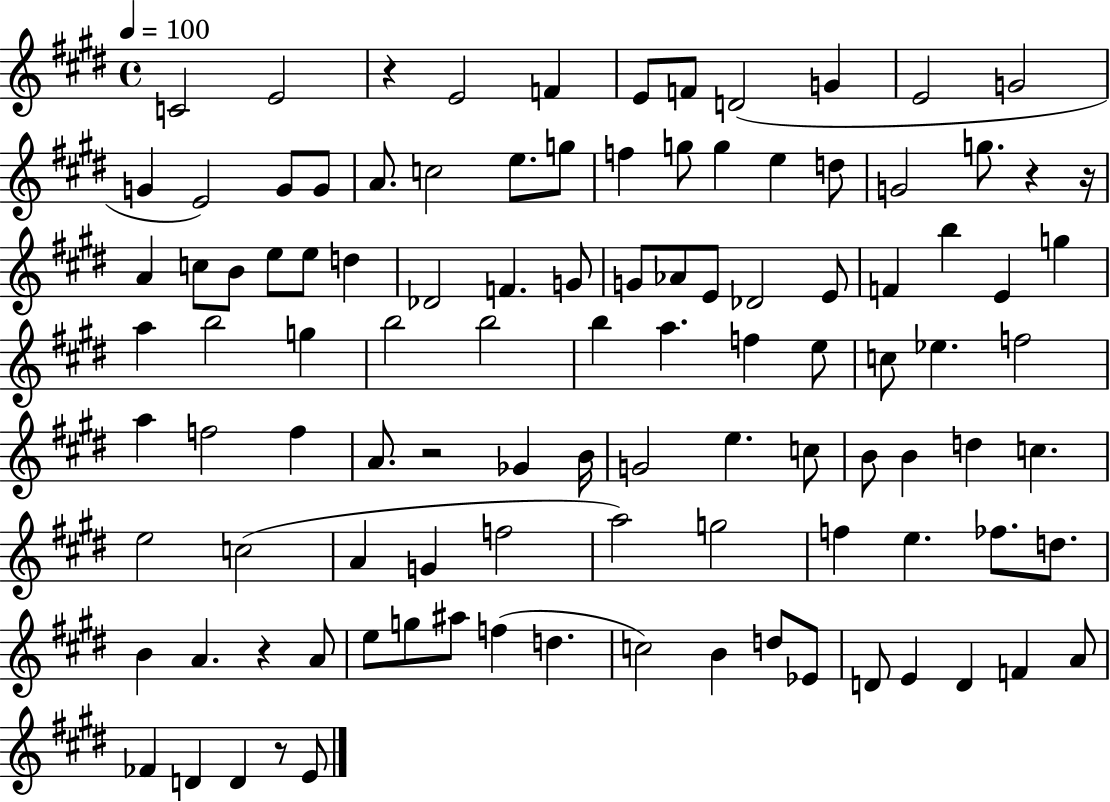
C4/h E4/h R/q E4/h F4/q E4/e F4/e D4/h G4/q E4/h G4/h G4/q E4/h G4/e G4/e A4/e. C5/h E5/e. G5/e F5/q G5/e G5/q E5/q D5/e G4/h G5/e. R/q R/s A4/q C5/e B4/e E5/e E5/e D5/q Db4/h F4/q. G4/e G4/e Ab4/e E4/e Db4/h E4/e F4/q B5/q E4/q G5/q A5/q B5/h G5/q B5/h B5/h B5/q A5/q. F5/q E5/e C5/e Eb5/q. F5/h A5/q F5/h F5/q A4/e. R/h Gb4/q B4/s G4/h E5/q. C5/e B4/e B4/q D5/q C5/q. E5/h C5/h A4/q G4/q F5/h A5/h G5/h F5/q E5/q. Fb5/e. D5/e. B4/q A4/q. R/q A4/e E5/e G5/e A#5/e F5/q D5/q. C5/h B4/q D5/e Eb4/e D4/e E4/q D4/q F4/q A4/e Fb4/q D4/q D4/q R/e E4/e